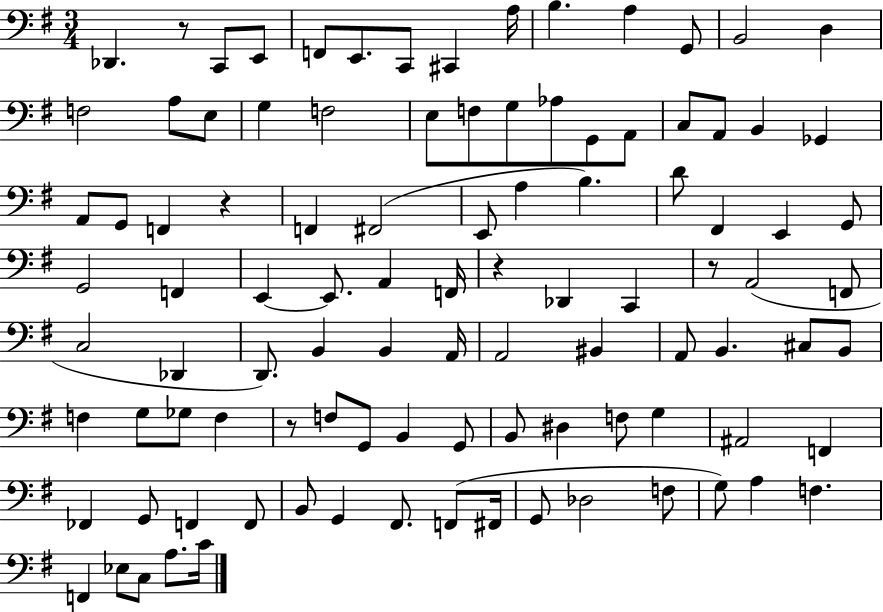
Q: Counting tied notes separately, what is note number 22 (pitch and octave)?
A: Ab3